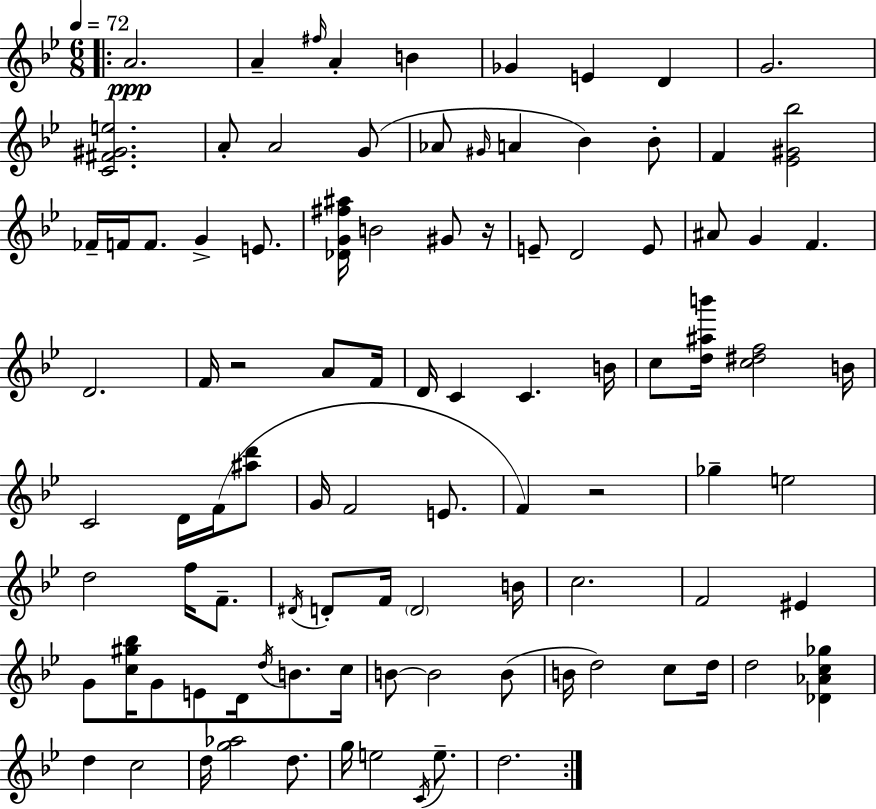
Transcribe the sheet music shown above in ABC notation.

X:1
T:
M:6/8
L:1/8
Q:1/4=72
K:Bb
|: !ppp!A6 | !tenuto!A2 {^f/2} .A2 =B2 | _G2 =E2 D2 | G6 |
[C^F^G=e]6 | .A A4 (G | _A {^G/2} =A2 B2) .B | F2 [E^Gb]4 |
!tenuto!_F/2 =F/2 =F3/2 !accent!G2 =E3/2 | [_DG^f^a]/2 =B4 ^G z/2 | !tenuto!=E D4 =E | ^A G2 F3 |
D6 | F/2 z4 A F/2 | D/2 C2 C3 =B/2 | c [d^a=b']/2 [c^df]4 =B/2 |
C4 D/2 (F/2 [^ad'] | G/2 F4 =E3/2 | F2) z4 | !tenuto!_g2 =e4 |
d4 f/2 !tenuto!F3/2 | {/^D/2} .=D F/2 =D4 =B/2 | c6 | F4 ^E2 |
G [c^gb]/2 =G =E D/2 {/d/2} =B3/2 c/2 | =B- =B4 (=B | =B/2 d4) c d/2 | d4 [_D_Ac_g]2 |
d2 c4 | d/2 [g_a]4 d3/2 | g/2 =e4 {/C/2} !tenuto!=e3/2 | d6 :|